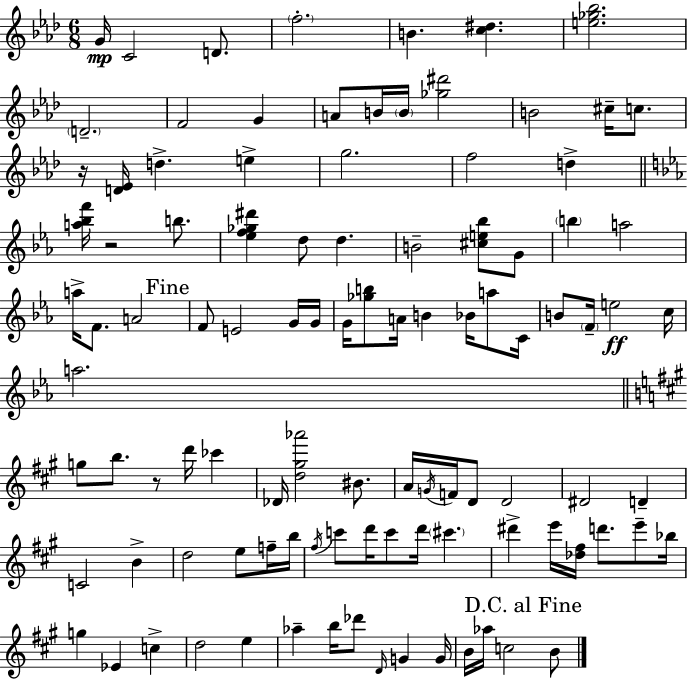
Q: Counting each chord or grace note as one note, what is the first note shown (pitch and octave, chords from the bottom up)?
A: G4